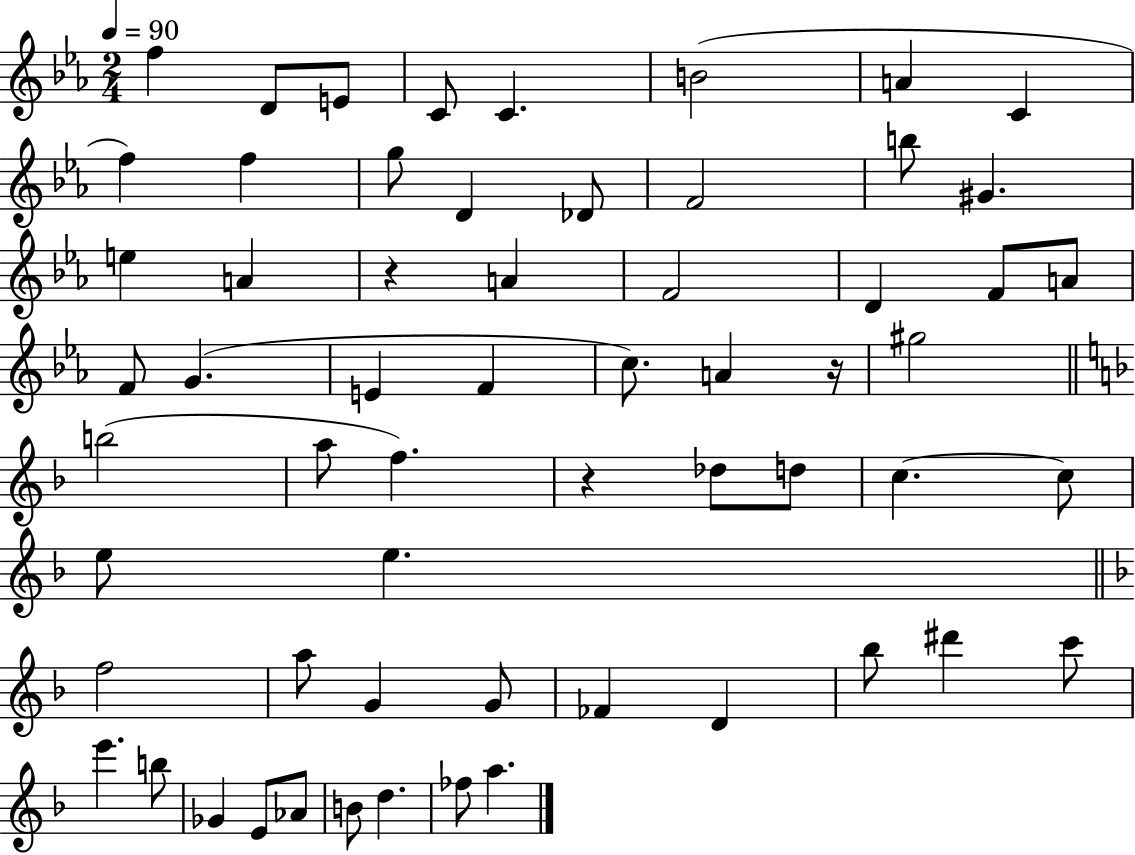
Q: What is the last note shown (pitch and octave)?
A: A5